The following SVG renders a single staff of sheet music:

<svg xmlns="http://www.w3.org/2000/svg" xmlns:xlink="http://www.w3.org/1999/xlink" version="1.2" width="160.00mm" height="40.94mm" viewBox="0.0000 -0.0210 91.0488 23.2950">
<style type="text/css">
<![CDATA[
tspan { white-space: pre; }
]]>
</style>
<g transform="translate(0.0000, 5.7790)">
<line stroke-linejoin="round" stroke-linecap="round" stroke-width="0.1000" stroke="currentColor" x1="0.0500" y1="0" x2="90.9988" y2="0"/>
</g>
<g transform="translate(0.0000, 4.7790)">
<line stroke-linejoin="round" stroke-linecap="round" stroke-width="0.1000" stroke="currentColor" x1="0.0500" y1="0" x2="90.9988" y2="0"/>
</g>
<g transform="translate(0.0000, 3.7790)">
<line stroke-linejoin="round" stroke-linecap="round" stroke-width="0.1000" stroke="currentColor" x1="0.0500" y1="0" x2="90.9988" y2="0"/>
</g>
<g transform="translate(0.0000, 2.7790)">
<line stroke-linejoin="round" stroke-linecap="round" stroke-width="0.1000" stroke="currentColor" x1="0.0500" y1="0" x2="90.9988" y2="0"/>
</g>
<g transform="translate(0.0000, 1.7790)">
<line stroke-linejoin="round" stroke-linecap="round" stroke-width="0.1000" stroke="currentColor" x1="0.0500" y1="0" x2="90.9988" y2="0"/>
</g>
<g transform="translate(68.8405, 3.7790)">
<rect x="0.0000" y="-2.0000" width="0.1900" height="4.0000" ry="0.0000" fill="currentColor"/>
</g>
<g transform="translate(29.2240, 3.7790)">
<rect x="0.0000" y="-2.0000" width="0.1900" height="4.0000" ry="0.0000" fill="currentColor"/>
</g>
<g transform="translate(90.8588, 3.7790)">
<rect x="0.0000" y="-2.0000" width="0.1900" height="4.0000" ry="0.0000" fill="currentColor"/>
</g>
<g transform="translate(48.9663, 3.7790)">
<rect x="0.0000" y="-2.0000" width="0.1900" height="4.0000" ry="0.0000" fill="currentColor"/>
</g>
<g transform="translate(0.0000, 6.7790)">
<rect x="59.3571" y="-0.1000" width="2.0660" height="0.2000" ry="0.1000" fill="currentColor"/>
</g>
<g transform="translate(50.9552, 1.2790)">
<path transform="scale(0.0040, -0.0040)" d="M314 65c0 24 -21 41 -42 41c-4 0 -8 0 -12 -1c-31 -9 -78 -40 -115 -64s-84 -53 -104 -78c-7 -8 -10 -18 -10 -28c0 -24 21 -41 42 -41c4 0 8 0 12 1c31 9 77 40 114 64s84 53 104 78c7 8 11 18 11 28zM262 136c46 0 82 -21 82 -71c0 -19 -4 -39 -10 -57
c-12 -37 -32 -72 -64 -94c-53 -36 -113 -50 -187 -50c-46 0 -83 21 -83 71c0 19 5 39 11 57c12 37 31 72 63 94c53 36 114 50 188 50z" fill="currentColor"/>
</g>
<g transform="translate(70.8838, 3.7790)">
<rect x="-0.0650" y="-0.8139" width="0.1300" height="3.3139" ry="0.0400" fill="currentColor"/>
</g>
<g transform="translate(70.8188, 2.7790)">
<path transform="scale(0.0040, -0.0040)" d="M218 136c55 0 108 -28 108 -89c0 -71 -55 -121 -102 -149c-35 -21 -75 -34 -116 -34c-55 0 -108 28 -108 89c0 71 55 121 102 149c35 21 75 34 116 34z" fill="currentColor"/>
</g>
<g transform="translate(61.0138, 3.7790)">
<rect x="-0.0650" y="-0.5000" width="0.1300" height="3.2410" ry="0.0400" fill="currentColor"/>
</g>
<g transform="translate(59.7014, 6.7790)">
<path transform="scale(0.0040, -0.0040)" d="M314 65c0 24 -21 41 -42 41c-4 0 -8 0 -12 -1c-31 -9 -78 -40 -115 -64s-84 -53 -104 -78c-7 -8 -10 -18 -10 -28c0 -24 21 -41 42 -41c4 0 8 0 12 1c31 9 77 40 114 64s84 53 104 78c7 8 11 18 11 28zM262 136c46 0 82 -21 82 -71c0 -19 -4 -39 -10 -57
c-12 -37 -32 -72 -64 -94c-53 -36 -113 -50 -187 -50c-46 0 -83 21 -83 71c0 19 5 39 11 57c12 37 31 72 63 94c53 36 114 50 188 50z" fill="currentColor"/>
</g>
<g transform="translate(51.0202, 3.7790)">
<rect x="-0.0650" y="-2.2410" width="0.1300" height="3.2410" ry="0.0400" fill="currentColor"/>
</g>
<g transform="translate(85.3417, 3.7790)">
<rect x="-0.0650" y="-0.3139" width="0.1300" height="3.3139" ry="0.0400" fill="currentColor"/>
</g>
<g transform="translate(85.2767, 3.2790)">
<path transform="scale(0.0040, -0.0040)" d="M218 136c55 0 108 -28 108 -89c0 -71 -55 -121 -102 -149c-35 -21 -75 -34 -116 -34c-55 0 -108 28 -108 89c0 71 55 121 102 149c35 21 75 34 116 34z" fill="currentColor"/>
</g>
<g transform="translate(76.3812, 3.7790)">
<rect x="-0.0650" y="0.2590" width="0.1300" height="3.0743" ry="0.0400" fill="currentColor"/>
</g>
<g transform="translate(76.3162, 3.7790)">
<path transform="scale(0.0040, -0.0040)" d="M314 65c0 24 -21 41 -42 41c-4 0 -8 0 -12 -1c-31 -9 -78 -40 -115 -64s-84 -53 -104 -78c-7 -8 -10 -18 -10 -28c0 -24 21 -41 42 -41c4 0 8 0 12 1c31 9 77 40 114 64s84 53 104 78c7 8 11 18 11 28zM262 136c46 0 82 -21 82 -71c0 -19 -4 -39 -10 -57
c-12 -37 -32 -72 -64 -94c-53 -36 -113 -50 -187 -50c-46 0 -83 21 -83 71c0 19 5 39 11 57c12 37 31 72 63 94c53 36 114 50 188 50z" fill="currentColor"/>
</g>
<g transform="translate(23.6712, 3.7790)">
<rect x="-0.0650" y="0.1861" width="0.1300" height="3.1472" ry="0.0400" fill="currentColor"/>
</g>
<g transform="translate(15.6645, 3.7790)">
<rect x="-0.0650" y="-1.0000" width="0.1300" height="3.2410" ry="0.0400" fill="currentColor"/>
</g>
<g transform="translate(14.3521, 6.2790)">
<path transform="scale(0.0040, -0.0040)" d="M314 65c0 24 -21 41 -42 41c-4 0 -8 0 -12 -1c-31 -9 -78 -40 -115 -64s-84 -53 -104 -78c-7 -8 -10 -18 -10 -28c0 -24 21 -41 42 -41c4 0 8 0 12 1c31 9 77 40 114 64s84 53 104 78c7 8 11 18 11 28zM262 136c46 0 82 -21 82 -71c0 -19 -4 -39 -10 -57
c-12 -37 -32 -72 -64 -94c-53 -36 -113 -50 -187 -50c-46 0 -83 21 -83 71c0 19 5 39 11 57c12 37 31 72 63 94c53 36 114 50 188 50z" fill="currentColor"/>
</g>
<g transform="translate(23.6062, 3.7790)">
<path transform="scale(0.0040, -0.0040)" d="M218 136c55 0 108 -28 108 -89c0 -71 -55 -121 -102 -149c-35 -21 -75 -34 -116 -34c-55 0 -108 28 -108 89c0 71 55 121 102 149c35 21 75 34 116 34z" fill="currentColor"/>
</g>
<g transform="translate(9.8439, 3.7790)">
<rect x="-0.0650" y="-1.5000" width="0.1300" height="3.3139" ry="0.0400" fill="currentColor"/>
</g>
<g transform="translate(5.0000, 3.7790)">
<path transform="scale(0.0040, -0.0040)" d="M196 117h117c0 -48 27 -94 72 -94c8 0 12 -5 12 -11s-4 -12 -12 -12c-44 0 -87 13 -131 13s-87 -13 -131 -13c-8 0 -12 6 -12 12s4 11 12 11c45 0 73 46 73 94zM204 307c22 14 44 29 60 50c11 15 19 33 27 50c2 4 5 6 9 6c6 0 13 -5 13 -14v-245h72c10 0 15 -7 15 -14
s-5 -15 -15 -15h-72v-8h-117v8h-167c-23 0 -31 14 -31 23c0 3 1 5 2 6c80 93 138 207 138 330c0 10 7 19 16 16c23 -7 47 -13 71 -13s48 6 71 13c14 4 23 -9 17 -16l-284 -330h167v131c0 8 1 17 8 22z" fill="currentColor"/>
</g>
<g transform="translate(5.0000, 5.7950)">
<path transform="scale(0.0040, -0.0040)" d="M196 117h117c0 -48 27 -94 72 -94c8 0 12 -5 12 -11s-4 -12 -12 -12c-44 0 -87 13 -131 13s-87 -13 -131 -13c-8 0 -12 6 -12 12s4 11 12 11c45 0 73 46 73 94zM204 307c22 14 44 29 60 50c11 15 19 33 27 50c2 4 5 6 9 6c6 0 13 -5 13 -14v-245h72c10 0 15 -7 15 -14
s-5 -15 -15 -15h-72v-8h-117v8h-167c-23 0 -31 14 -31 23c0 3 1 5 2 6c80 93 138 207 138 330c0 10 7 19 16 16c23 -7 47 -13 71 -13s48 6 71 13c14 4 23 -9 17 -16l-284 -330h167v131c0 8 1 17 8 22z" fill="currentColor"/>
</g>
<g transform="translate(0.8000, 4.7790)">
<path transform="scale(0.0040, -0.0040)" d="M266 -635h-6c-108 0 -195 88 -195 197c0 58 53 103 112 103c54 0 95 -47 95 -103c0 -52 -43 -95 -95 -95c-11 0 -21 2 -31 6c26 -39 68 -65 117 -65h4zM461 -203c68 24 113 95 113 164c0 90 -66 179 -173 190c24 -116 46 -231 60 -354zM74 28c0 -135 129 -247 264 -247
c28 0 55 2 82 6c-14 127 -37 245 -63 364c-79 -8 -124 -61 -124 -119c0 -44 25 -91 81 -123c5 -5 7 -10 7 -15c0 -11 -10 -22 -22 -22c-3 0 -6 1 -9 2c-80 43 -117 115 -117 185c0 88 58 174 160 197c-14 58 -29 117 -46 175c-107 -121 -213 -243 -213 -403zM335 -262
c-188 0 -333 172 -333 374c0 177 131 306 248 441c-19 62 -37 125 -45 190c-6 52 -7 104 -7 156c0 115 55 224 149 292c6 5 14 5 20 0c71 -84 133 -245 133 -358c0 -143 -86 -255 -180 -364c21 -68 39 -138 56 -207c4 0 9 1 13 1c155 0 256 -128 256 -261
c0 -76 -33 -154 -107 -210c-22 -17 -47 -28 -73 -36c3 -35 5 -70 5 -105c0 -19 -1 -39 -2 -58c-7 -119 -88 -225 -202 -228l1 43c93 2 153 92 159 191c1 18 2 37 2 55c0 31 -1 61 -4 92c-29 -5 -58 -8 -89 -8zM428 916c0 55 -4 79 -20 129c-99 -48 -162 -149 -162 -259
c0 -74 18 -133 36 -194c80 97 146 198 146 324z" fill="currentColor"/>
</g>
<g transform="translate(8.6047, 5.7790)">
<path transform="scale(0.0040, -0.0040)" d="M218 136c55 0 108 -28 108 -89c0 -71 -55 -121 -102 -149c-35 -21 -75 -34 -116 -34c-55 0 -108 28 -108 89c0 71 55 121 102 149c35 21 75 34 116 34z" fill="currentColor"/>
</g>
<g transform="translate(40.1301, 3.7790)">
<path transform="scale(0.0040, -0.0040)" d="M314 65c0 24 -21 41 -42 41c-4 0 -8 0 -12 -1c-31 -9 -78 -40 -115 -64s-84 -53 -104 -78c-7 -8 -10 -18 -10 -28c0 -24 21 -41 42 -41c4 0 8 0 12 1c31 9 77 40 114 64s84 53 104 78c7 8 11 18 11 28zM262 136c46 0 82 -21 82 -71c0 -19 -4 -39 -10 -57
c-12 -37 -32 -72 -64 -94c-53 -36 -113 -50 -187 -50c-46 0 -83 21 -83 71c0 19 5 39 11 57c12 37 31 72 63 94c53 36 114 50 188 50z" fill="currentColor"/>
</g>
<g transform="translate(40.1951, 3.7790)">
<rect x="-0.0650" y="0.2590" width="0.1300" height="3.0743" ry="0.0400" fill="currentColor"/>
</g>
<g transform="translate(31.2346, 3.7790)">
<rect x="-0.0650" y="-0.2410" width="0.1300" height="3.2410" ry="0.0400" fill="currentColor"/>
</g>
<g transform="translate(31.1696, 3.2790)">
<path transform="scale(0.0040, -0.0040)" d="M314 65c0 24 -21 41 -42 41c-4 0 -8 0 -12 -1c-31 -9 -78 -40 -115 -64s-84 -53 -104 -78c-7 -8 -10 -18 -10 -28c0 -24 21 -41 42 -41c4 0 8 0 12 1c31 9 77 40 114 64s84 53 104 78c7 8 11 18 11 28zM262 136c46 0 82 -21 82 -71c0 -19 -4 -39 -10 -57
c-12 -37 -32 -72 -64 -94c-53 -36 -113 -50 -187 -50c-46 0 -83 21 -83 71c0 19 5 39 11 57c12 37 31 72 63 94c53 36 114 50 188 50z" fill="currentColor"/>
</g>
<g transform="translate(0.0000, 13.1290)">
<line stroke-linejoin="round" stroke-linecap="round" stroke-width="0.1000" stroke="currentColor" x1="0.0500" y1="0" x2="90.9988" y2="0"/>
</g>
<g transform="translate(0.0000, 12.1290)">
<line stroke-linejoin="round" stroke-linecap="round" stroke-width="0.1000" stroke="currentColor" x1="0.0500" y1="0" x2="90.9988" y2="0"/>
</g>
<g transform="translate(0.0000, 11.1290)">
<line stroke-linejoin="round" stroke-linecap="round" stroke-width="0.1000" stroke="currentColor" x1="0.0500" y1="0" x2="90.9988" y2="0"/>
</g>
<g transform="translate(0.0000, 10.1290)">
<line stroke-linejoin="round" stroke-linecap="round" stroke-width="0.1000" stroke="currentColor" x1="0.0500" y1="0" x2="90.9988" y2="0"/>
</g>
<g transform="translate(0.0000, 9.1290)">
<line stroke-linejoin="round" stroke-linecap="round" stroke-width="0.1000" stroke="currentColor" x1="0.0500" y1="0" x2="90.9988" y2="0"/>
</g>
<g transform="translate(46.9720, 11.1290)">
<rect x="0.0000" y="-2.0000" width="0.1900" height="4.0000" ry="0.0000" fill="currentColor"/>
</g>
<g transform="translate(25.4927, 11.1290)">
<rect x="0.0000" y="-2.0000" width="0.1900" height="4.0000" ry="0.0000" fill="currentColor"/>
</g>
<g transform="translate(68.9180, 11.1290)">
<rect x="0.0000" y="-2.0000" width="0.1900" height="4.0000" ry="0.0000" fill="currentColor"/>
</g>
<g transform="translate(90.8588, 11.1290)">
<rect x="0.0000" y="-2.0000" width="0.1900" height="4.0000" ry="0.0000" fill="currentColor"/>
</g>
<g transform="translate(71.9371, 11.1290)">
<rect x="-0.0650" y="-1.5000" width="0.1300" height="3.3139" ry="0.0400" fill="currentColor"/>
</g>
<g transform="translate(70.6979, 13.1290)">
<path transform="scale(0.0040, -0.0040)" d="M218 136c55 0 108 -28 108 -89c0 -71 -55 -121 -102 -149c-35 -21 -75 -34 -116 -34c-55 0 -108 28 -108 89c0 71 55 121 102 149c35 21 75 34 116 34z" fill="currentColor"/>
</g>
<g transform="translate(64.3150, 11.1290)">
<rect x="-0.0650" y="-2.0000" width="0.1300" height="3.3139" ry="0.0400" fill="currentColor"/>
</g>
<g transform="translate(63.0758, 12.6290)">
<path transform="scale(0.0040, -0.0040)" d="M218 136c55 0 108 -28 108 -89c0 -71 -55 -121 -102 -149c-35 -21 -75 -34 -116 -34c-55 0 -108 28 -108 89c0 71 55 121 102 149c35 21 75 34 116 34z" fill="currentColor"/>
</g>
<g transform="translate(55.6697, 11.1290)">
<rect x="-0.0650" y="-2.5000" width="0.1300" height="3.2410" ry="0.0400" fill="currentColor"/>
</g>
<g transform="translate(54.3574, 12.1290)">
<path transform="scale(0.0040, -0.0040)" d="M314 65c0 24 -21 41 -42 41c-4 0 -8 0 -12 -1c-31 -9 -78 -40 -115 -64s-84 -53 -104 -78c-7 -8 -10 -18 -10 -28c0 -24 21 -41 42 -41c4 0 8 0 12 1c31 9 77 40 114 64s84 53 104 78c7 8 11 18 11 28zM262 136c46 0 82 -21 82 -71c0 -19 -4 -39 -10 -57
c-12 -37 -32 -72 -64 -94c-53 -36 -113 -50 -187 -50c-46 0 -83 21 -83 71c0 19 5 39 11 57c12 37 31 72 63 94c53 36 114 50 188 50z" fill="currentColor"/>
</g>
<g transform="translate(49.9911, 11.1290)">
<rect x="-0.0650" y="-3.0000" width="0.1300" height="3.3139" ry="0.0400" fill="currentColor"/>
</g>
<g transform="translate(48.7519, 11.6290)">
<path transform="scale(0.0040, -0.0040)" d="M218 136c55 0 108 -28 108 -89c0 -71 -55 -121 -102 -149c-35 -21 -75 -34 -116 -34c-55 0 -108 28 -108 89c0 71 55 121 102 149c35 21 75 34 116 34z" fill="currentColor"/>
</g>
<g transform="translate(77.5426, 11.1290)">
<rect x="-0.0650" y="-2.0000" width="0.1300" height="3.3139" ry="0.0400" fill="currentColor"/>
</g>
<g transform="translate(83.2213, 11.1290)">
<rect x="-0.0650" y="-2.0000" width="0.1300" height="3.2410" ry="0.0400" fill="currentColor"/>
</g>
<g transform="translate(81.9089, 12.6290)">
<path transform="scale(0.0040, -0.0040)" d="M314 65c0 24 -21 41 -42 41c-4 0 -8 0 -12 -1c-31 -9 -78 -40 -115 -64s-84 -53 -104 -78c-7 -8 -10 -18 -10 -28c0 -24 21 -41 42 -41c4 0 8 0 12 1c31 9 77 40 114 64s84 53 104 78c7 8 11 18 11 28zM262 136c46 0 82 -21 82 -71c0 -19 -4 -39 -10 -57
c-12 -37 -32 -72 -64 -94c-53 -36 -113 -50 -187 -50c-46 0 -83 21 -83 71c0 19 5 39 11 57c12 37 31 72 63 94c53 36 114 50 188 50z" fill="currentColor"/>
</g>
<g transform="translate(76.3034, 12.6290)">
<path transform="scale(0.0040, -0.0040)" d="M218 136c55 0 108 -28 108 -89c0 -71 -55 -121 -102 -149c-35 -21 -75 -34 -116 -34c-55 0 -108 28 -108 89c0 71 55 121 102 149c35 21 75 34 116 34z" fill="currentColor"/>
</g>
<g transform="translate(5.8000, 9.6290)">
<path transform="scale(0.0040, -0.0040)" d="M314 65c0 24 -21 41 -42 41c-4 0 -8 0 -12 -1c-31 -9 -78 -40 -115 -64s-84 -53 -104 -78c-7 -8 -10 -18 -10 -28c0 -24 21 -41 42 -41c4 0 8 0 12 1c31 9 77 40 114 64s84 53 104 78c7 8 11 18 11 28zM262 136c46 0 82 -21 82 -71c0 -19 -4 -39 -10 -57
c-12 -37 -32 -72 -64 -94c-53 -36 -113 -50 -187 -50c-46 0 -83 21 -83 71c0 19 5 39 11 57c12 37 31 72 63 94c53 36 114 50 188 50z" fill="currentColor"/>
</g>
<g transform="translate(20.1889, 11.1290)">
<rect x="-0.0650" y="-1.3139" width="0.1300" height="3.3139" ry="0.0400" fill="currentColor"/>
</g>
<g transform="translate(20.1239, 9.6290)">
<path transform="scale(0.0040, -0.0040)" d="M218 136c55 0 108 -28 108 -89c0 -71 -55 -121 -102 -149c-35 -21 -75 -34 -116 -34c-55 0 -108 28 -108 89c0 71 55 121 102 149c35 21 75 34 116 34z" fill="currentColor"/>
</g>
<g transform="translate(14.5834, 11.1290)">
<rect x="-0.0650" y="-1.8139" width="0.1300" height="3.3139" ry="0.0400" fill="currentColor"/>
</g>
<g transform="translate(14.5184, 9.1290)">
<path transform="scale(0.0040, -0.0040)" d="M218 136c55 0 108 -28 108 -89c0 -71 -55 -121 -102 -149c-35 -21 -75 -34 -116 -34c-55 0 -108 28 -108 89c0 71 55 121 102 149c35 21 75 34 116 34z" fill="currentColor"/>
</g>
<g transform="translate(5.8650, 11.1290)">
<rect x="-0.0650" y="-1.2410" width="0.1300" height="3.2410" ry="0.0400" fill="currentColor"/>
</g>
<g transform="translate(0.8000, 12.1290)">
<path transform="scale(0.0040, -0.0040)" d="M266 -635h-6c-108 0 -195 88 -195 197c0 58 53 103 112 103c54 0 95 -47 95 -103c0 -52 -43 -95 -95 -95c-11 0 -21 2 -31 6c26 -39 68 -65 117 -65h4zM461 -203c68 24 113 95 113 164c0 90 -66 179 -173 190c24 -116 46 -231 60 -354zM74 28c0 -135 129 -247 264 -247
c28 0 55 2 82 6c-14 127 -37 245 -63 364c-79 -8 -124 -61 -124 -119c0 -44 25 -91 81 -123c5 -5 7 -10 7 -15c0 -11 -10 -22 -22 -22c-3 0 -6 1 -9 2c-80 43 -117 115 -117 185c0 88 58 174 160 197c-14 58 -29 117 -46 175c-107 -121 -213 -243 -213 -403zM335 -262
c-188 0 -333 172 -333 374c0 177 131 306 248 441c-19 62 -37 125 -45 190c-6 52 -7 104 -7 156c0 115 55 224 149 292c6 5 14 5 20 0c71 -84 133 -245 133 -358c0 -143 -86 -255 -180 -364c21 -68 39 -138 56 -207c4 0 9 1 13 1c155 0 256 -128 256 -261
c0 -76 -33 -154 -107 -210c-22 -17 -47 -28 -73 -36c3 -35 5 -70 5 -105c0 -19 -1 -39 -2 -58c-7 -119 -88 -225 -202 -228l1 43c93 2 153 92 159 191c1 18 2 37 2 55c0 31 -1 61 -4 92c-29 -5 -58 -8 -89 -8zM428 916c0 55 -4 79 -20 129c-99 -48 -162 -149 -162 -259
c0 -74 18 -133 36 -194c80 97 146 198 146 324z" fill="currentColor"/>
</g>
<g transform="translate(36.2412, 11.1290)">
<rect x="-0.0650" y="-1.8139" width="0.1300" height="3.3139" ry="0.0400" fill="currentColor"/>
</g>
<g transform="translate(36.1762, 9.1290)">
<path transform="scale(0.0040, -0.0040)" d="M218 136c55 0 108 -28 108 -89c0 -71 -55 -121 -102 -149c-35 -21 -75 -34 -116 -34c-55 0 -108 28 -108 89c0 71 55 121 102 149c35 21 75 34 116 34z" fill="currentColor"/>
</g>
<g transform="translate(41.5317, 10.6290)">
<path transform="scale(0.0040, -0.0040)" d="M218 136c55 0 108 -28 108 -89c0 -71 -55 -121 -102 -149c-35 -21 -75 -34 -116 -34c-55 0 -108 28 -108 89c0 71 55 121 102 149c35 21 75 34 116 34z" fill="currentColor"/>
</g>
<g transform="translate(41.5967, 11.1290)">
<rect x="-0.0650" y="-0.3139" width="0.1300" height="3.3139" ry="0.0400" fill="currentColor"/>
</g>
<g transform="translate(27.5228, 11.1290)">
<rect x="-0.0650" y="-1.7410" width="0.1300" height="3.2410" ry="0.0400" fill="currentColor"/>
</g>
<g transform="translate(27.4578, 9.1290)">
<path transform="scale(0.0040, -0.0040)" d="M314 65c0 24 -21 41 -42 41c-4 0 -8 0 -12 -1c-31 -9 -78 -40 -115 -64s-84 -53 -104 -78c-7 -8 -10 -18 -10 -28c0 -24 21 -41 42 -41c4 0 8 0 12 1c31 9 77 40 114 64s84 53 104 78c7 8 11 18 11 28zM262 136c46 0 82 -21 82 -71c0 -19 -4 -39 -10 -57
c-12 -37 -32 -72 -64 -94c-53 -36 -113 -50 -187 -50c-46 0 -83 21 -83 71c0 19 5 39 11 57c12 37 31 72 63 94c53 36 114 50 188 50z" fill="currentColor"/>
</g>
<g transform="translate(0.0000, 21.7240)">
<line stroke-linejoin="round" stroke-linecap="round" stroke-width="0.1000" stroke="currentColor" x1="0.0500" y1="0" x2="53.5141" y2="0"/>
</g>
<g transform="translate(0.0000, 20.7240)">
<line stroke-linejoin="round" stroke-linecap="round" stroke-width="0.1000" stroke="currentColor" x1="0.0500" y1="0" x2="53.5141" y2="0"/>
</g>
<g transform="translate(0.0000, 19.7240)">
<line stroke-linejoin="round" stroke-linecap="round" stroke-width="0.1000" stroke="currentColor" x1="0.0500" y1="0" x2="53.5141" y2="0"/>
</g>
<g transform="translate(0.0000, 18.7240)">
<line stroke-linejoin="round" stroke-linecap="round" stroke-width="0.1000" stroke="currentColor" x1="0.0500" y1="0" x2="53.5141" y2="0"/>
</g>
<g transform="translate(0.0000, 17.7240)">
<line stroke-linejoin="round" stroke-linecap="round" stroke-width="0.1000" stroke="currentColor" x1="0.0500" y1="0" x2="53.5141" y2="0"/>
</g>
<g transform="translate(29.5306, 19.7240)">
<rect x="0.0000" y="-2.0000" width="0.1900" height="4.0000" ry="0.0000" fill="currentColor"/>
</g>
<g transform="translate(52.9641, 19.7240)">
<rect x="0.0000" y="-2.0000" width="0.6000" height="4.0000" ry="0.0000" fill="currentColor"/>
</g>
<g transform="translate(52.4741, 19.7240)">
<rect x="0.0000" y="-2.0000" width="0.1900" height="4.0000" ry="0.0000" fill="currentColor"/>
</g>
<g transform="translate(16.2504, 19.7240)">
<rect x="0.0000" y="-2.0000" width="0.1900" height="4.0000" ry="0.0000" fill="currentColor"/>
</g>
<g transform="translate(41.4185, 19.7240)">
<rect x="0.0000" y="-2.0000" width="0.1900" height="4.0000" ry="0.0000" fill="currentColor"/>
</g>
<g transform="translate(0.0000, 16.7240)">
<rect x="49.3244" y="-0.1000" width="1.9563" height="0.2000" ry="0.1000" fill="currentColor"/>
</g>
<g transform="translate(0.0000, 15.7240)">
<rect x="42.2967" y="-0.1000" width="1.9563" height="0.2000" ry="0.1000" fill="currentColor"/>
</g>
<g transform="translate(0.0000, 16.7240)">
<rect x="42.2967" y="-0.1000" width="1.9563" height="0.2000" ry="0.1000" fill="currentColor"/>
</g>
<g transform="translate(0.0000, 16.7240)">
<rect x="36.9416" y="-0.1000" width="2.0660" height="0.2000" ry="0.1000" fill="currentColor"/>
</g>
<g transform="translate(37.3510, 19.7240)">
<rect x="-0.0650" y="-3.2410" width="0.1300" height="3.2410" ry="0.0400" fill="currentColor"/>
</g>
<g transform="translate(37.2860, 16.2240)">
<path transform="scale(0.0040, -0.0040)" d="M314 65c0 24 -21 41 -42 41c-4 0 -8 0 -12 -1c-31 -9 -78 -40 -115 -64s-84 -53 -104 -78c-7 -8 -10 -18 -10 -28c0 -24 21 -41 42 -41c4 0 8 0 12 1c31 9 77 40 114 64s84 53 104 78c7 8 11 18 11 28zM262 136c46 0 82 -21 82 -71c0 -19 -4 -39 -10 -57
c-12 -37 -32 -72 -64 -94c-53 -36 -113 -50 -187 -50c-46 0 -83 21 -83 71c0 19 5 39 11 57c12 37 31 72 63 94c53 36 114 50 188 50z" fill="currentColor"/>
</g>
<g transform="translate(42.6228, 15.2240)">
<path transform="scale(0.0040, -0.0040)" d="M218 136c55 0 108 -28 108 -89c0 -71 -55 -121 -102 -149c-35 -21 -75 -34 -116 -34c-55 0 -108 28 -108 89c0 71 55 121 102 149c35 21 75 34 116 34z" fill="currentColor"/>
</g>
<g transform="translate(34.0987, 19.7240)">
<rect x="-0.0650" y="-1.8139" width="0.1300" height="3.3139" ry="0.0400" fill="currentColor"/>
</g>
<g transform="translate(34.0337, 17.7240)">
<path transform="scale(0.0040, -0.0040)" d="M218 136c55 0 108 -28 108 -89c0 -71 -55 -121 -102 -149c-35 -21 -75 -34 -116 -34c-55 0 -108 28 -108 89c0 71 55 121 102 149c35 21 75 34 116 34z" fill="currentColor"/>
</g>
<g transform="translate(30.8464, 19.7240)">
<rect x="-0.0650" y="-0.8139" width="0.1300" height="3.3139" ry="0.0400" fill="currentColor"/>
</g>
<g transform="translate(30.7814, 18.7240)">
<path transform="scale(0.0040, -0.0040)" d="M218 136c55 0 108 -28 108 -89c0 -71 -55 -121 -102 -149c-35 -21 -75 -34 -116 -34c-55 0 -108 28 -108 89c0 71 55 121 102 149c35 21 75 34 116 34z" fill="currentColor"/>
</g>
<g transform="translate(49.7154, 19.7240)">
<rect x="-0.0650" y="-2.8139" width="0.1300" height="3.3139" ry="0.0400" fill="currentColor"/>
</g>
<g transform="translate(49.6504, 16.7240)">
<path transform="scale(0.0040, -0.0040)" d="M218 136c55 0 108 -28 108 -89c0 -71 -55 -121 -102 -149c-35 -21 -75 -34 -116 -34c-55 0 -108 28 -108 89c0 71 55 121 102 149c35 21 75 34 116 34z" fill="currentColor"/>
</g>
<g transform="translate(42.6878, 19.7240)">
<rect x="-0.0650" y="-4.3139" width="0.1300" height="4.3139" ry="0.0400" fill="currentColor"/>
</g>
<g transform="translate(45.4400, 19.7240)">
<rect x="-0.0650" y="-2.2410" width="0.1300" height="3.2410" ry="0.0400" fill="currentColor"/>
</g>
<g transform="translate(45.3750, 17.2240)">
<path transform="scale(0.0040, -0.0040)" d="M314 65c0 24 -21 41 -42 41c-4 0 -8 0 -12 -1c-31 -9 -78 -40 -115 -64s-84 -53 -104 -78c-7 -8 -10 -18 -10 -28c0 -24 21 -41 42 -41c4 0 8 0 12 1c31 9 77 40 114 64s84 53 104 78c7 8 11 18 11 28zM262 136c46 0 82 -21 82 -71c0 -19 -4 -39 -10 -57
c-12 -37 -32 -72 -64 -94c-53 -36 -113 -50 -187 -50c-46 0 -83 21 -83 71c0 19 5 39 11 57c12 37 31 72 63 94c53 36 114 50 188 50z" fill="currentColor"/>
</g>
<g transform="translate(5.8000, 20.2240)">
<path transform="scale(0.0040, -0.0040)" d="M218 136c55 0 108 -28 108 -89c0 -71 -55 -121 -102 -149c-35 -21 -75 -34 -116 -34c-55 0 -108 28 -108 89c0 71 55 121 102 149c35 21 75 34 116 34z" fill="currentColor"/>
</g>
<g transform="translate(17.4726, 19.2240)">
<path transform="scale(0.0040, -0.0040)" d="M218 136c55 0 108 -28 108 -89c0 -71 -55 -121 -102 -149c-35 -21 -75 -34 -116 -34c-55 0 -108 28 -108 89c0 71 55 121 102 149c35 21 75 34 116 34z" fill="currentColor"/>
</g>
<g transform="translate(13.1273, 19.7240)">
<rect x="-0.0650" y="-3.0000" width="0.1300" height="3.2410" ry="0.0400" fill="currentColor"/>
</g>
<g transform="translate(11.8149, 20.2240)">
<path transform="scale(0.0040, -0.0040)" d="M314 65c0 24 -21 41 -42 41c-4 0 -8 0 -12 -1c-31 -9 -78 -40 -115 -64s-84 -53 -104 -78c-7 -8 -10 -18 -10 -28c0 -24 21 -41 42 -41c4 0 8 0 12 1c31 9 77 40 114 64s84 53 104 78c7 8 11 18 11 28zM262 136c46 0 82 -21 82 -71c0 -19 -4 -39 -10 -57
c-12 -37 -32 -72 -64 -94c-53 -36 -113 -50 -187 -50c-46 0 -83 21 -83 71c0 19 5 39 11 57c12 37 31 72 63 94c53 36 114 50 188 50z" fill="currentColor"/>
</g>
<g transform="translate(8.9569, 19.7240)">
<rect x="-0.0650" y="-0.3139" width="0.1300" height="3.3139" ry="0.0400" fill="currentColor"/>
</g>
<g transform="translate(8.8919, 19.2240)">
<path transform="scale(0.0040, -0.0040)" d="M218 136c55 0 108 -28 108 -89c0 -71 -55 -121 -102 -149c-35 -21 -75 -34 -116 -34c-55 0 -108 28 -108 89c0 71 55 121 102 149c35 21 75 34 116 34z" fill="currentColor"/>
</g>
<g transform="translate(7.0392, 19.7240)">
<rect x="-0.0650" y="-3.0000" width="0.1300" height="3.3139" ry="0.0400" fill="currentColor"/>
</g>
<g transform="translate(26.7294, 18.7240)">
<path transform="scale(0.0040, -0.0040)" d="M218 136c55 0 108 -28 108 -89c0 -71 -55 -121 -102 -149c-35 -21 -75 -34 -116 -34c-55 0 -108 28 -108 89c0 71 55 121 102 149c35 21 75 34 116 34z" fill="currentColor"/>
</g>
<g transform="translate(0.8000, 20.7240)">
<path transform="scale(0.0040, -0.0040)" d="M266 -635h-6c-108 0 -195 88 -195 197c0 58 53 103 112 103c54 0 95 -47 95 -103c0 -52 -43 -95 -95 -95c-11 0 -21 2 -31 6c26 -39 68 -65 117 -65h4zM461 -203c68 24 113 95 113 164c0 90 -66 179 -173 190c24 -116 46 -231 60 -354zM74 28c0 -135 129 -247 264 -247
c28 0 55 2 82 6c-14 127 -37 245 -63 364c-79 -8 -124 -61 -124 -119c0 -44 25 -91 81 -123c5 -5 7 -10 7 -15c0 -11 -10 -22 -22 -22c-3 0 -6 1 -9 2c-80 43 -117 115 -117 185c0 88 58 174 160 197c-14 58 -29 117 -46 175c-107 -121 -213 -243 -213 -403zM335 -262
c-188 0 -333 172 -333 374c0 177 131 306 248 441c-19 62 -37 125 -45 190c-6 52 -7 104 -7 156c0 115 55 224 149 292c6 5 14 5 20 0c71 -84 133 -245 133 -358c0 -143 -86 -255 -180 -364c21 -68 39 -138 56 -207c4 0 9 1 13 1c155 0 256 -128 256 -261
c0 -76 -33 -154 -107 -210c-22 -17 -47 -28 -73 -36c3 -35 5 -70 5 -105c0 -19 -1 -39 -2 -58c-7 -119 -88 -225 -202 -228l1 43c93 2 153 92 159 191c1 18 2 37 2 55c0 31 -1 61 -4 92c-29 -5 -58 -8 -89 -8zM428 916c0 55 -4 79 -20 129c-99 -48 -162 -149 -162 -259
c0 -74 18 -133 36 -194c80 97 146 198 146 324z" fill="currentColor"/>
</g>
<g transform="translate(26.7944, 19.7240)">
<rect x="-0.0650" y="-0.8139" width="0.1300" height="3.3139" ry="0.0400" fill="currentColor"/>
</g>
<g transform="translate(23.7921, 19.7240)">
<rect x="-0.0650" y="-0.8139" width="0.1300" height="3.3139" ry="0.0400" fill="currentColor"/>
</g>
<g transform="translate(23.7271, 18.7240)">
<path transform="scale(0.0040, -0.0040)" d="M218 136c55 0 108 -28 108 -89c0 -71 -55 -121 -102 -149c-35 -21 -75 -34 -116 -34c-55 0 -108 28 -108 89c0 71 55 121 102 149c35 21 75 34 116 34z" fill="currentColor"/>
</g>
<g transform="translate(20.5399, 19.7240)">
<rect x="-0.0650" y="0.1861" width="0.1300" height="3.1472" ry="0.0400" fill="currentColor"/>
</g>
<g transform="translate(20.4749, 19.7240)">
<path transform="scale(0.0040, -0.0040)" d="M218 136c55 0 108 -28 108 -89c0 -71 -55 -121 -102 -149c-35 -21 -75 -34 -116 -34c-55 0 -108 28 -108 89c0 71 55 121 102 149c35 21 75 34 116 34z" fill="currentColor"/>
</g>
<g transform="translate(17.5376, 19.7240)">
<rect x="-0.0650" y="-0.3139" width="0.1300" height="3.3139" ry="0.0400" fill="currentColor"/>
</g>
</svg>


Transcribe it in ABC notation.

X:1
T:
M:4/4
L:1/8
K:C
E2 D4 B2 | c4 B4 | g4 C4 | d2 B4 c2 |
e4 f2 e2 | f4 f2 c2 | A2 G4 F2 | E2 F2 F4 |
A2 c2 A4 | c2 B2 d2 d2 | d2 f2 b4 | d'2 g4 a2 |]